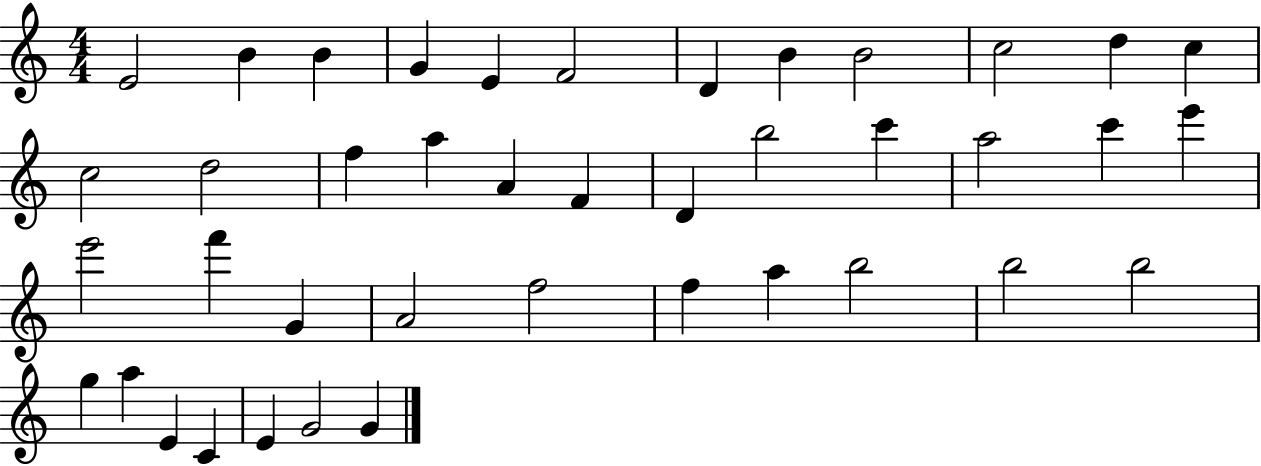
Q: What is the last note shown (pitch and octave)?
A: G4